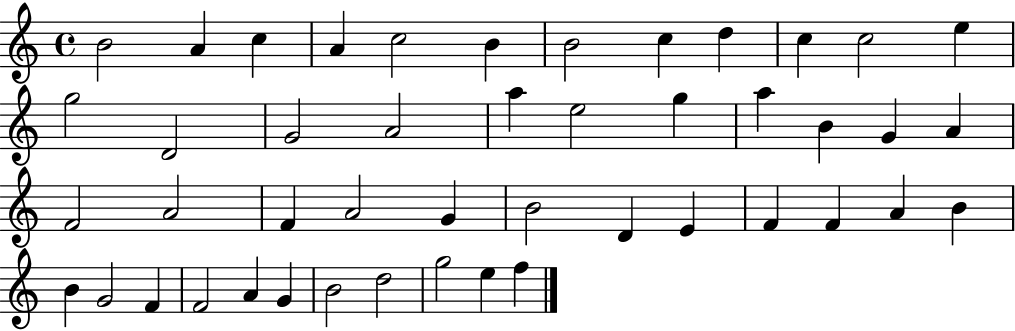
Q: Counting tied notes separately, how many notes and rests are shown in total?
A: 46